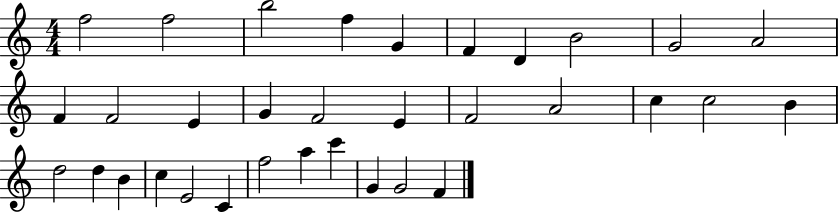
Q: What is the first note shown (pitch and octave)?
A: F5